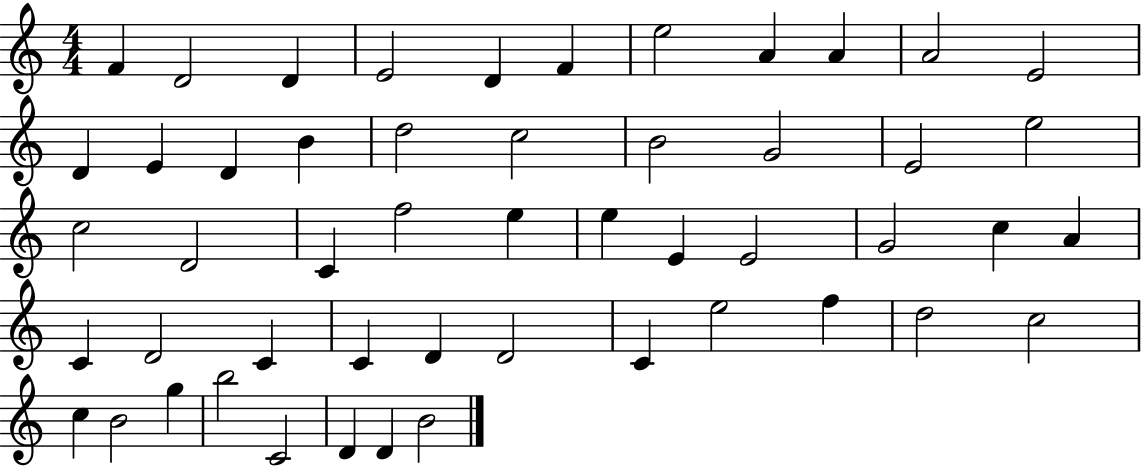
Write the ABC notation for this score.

X:1
T:
M:4/4
L:1/8
K:C
F2 D4 D2 | E4 D2 F2 | e4 A2 A2 | A4 E4 |
D2 E2 D2 B2 | d4 c4 | B4 G4 | E4 e4 |
c4 D4 | C2 f4 e2 | e2 E2 E4 | G4 c2 A2 |
C2 D4 C2 | C2 D2 D4 | C2 e4 f2 | d4 c4 |
c2 B4 g2 | b4 C4 | D2 D2 B4 |]